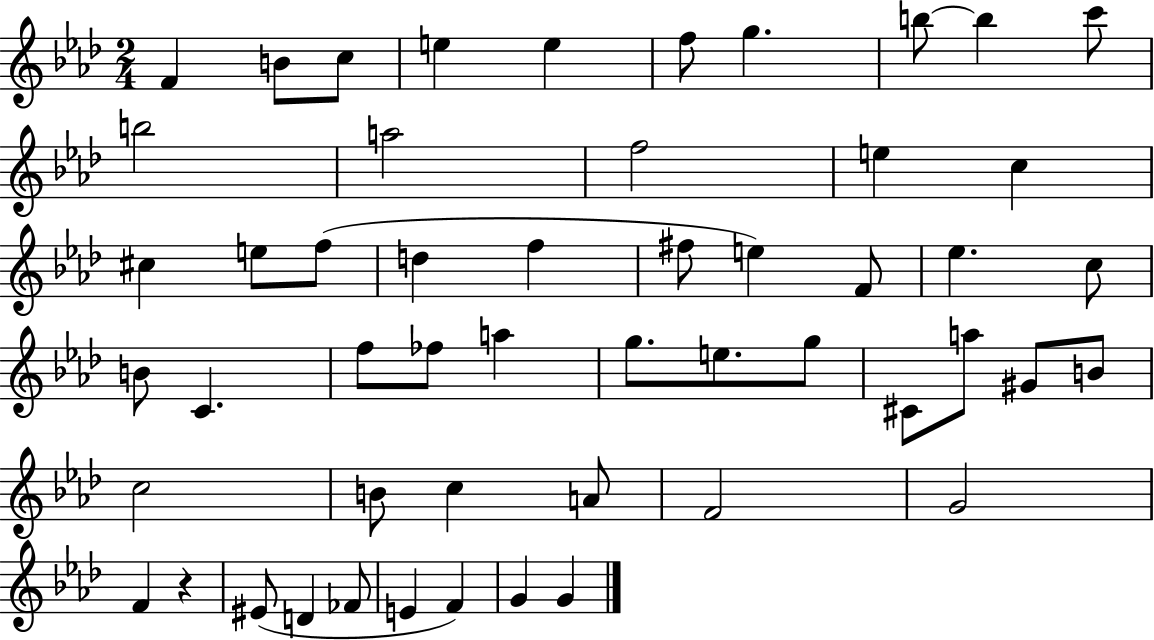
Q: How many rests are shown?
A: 1